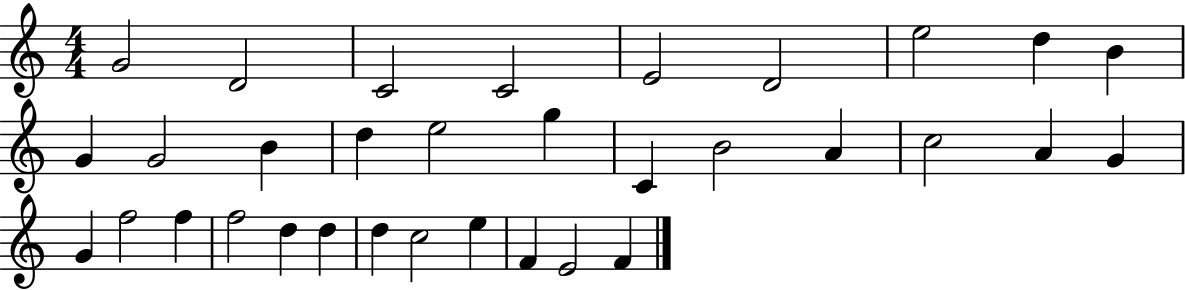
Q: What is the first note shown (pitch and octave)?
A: G4